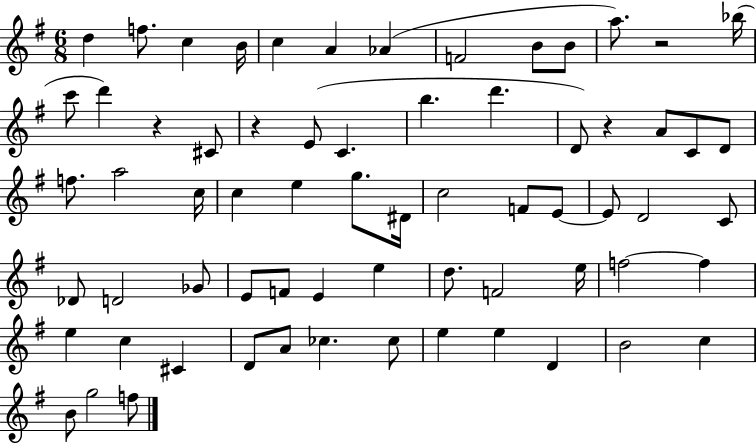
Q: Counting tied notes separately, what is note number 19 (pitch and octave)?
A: D6